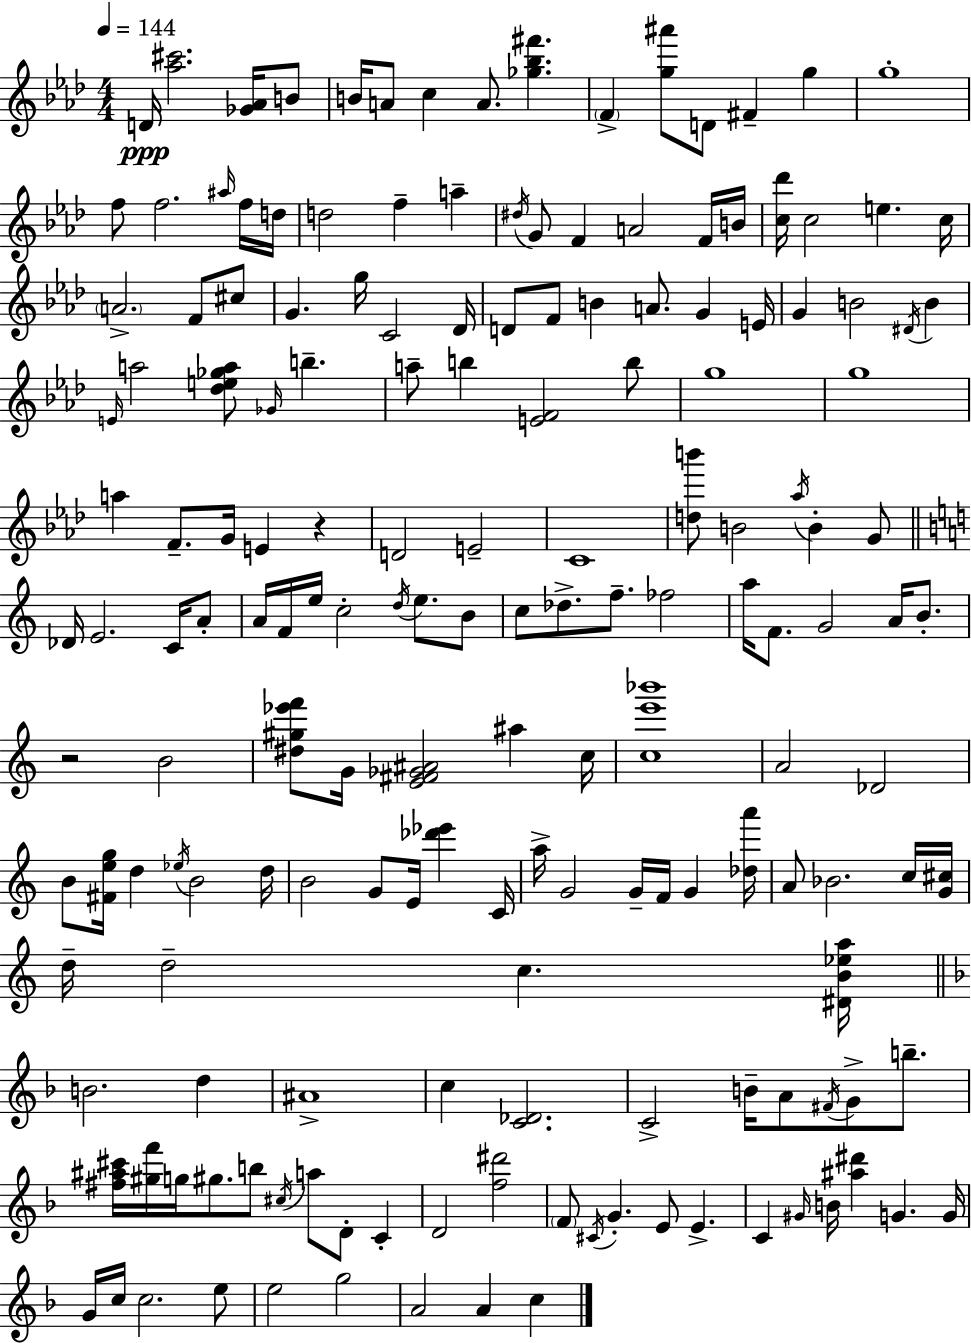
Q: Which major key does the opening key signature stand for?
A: Ab major